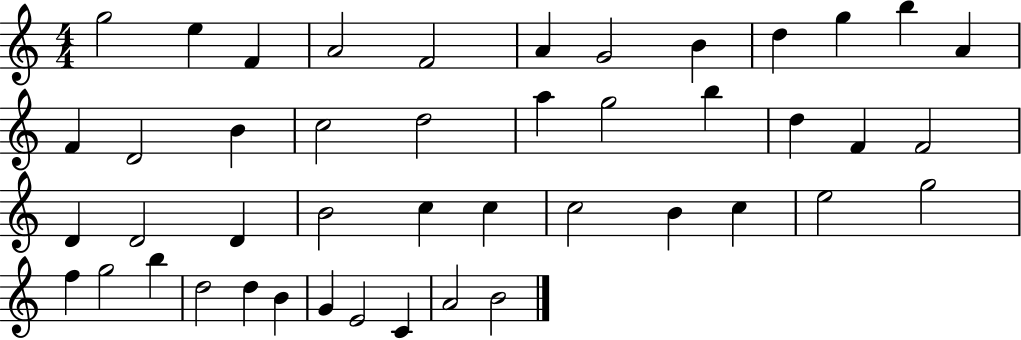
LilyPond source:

{
  \clef treble
  \numericTimeSignature
  \time 4/4
  \key c \major
  g''2 e''4 f'4 | a'2 f'2 | a'4 g'2 b'4 | d''4 g''4 b''4 a'4 | \break f'4 d'2 b'4 | c''2 d''2 | a''4 g''2 b''4 | d''4 f'4 f'2 | \break d'4 d'2 d'4 | b'2 c''4 c''4 | c''2 b'4 c''4 | e''2 g''2 | \break f''4 g''2 b''4 | d''2 d''4 b'4 | g'4 e'2 c'4 | a'2 b'2 | \break \bar "|."
}